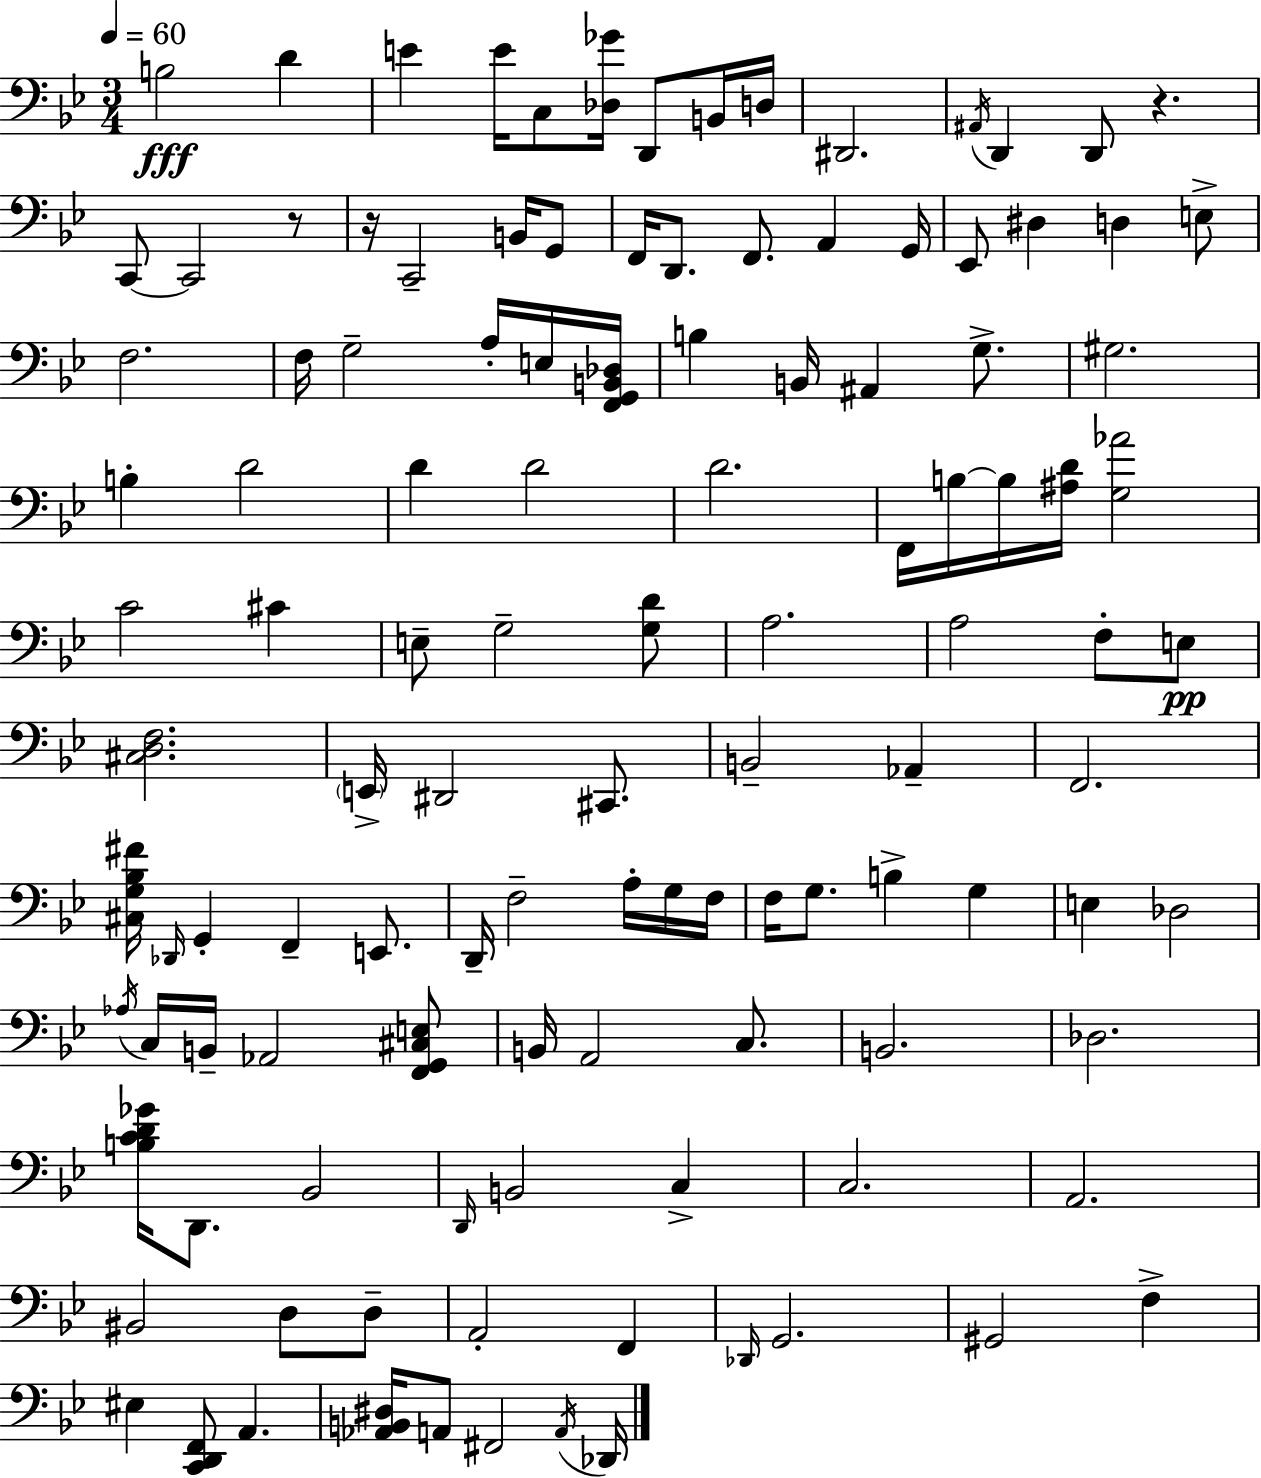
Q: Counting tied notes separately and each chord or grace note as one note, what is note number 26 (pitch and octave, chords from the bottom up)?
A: D3